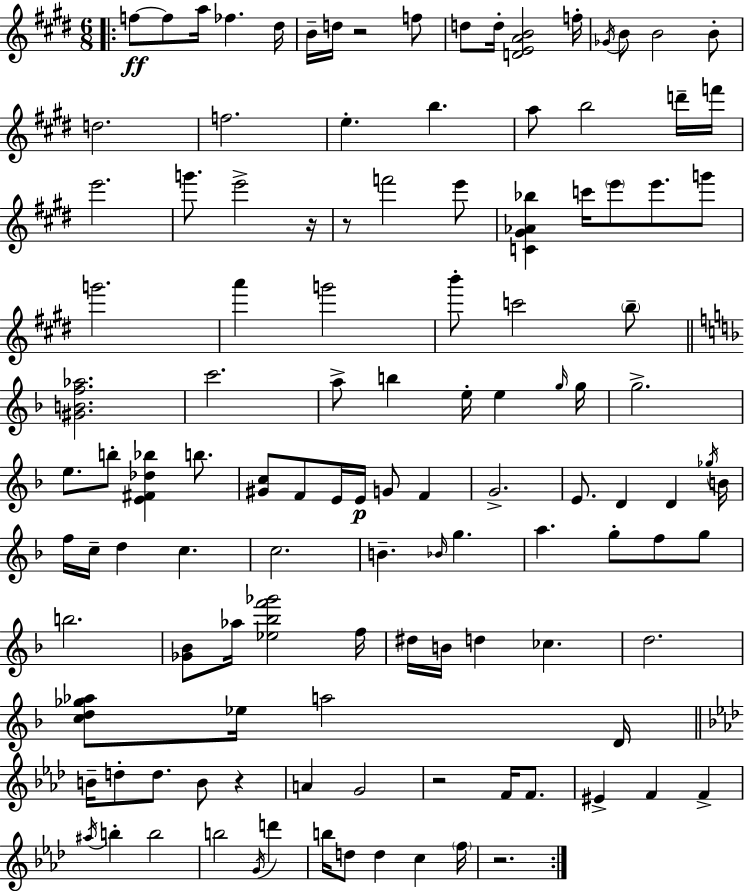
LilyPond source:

{
  \clef treble
  \numericTimeSignature
  \time 6/8
  \key e \major
  \repeat volta 2 { \bar ".|:" f''8~\ff f''8 a''16 fes''4. dis''16 | b'16-- d''16 r2 f''8 | d''8 d''16-. <d' e' a' b'>2 f''16-. | \acciaccatura { ges'16 } b'8 b'2 b'8-. | \break d''2. | f''2. | e''4.-. b''4. | a''8 b''2 d'''16-- f'''16 | \break e'''2. | g'''8. e'''2-> r16 | r8 f'''2 e'''8 | <c' gis' aes' bes''>4 c'''16 \parenthesize e'''8 e'''8. g'''8 | \break g'''2. | a'''4 g'''2 | b'''8-. c'''2 \parenthesize b''8-- | \bar "||" \break \key f \major <gis' b' f'' aes''>2. | c'''2. | a''8-> b''4 e''16-. e''4 \grace { g''16 } g''16 | g''2.-> | \break e''8. b''8-. <e' fis' des'' bes''>4 b''8. | <gis' c''>8 f'8 e'16 e'16\p g'8 f'4 | g'2.-> | e'8. d'4 d'4 \acciaccatura { ges''16 } b'16 | \break f''16 c''16-- d''4 c''4. | c''2. | b'4.-- \grace { bes'16 } g''4. | a''4. g''8-. f''8 g''8 | \break b''2. | <ges' bes'>8 aes''16 <ees'' bes'' f''' ges'''>2 f''16 | dis''16 b'16 d''4 ces''4. | d''2. | \break <c'' d'' ges'' aes''>8 ees''16 a''2 d'16 | \bar "||" \break \key f \minor b'16-- d''8-. d''8. b'8 r4 | a'4 g'2 | r2 f'16 f'8. | eis'4-> f'4 f'4-> | \break \acciaccatura { ais''16 } b''4-. b''2 | b''2 \acciaccatura { g'16 } d'''4 | b''16 d''8 d''4 c''4 \parenthesize f''16 | r2. | \break }
}